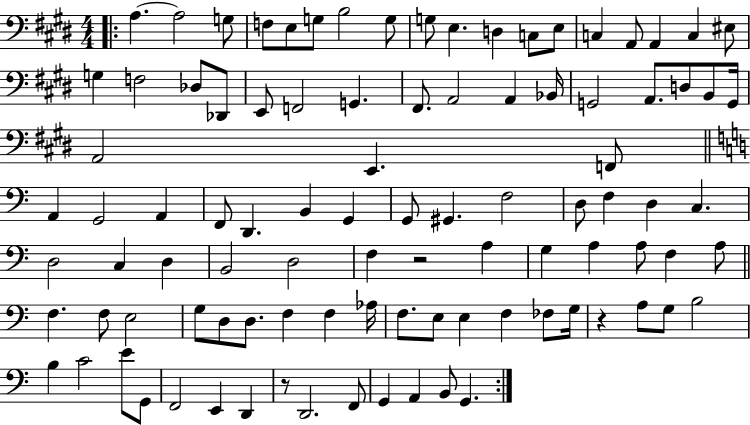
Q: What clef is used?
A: bass